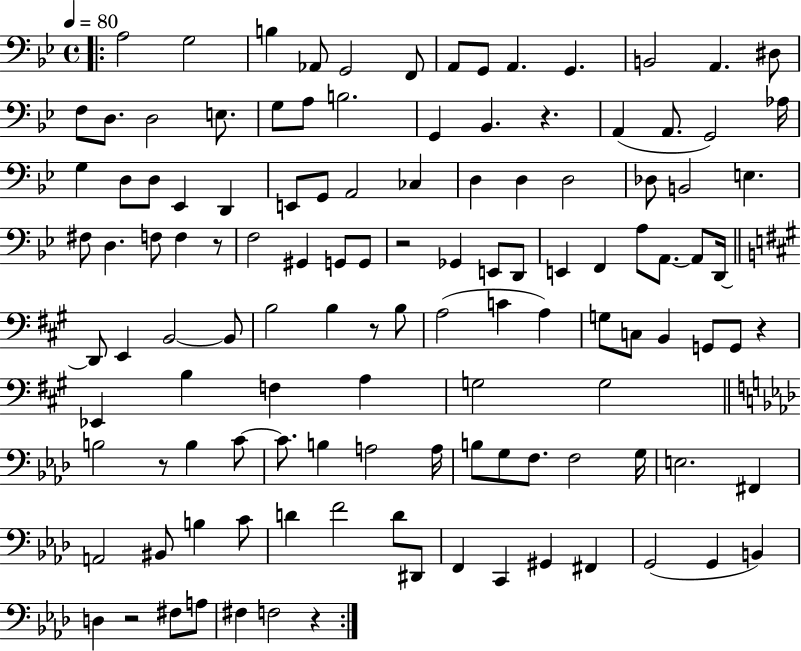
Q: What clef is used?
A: bass